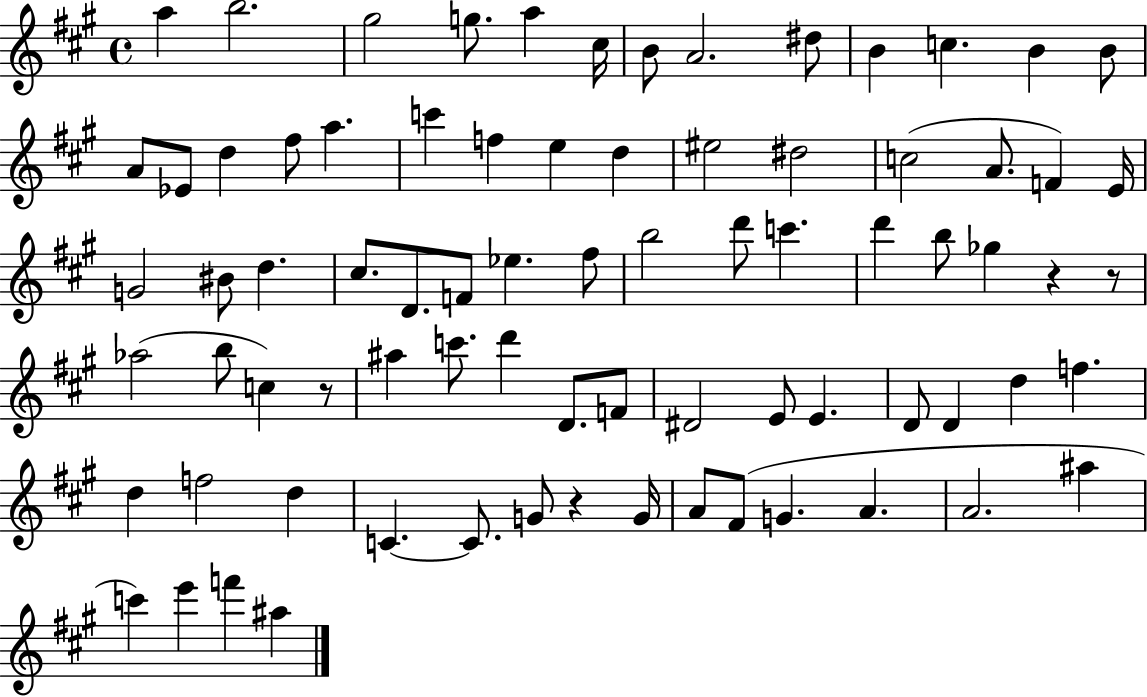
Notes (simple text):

A5/q B5/h. G#5/h G5/e. A5/q C#5/s B4/e A4/h. D#5/e B4/q C5/q. B4/q B4/e A4/e Eb4/e D5/q F#5/e A5/q. C6/q F5/q E5/q D5/q E#5/h D#5/h C5/h A4/e. F4/q E4/s G4/h B#4/e D5/q. C#5/e. D4/e. F4/e Eb5/q. F#5/e B5/h D6/e C6/q. D6/q B5/e Gb5/q R/q R/e Ab5/h B5/e C5/q R/e A#5/q C6/e. D6/q D4/e. F4/e D#4/h E4/e E4/q. D4/e D4/q D5/q F5/q. D5/q F5/h D5/q C4/q. C4/e. G4/e R/q G4/s A4/e F#4/e G4/q. A4/q. A4/h. A#5/q C6/q E6/q F6/q A#5/q